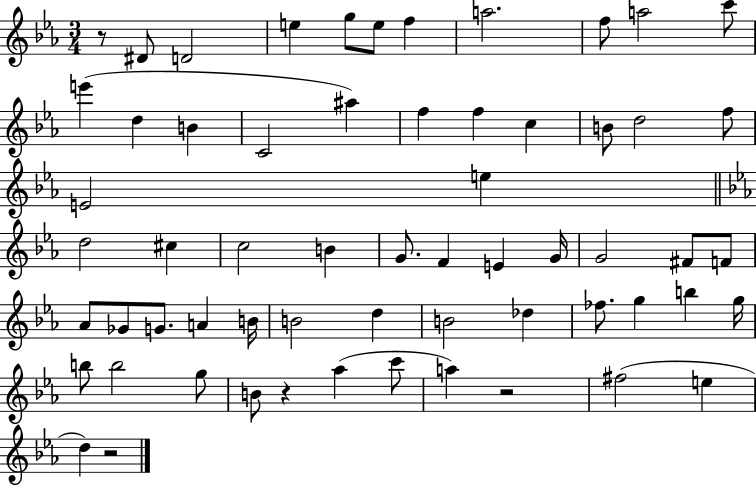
R/e D#4/e D4/h E5/q G5/e E5/e F5/q A5/h. F5/e A5/h C6/e E6/q D5/q B4/q C4/h A#5/q F5/q F5/q C5/q B4/e D5/h F5/e E4/h E5/q D5/h C#5/q C5/h B4/q G4/e. F4/q E4/q G4/s G4/h F#4/e F4/e Ab4/e Gb4/e G4/e. A4/q B4/s B4/h D5/q B4/h Db5/q Fb5/e. G5/q B5/q G5/s B5/e B5/h G5/e B4/e R/q Ab5/q C6/e A5/q R/h F#5/h E5/q D5/q R/h